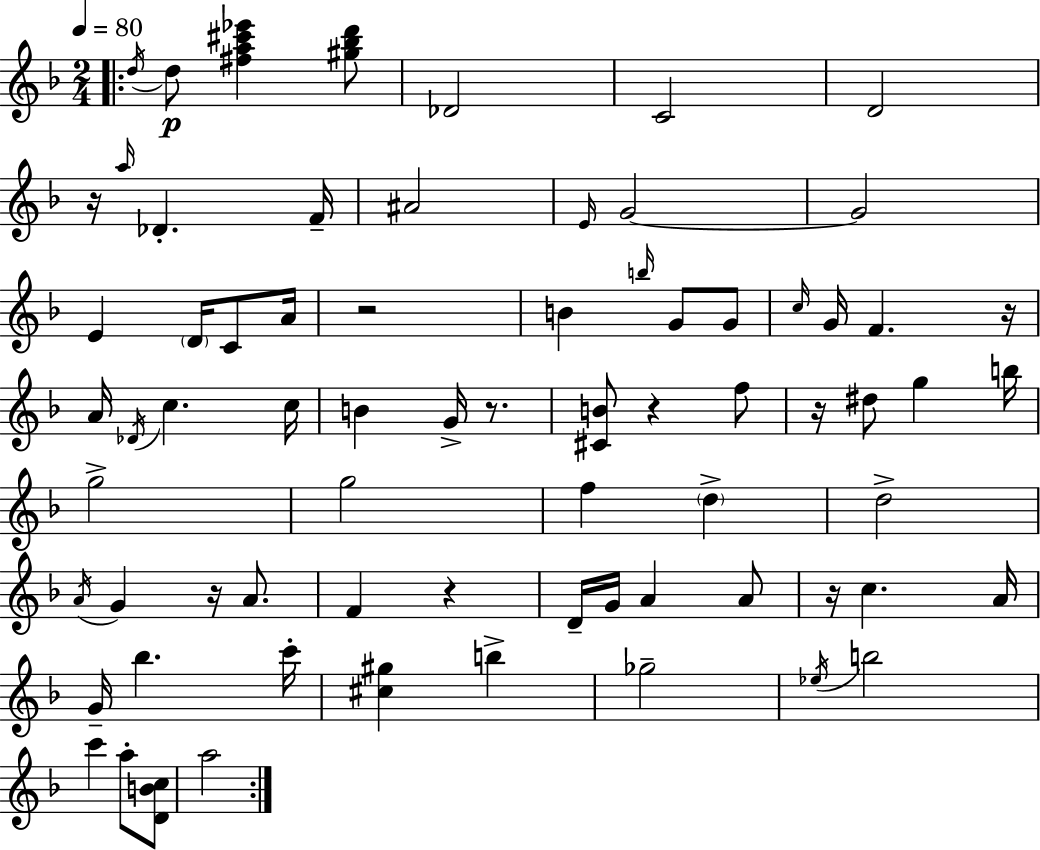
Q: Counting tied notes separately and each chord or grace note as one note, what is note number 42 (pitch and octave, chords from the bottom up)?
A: A4